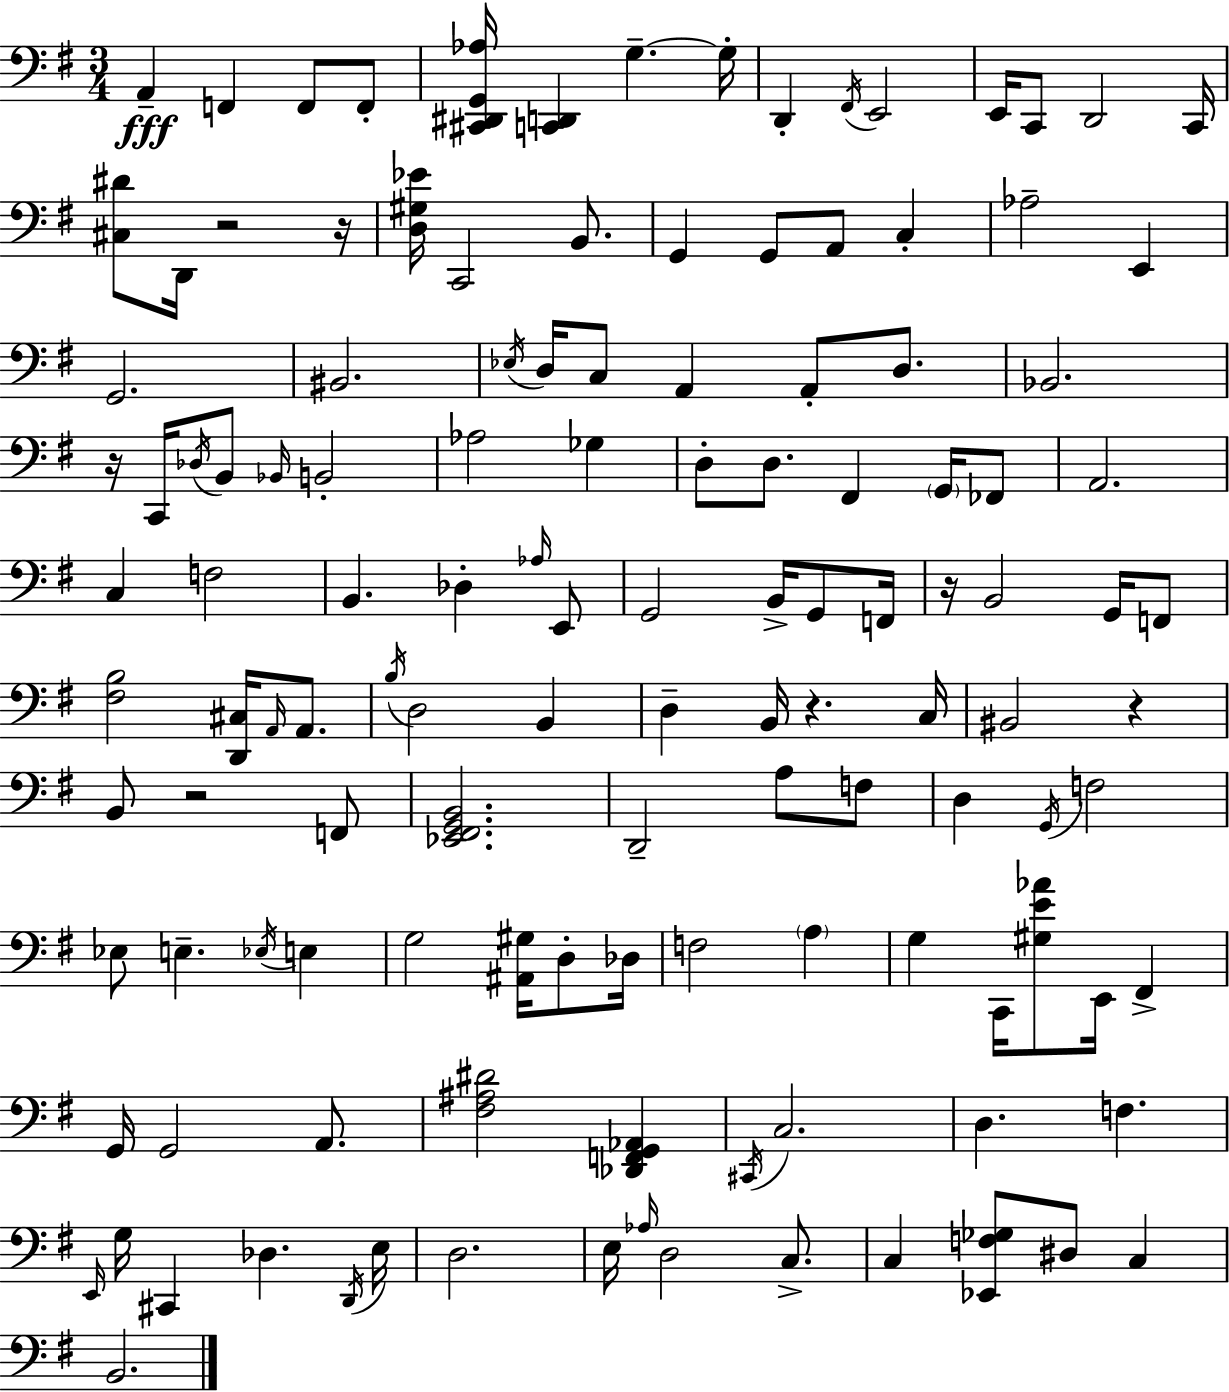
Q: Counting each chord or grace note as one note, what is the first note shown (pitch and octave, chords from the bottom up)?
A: A2